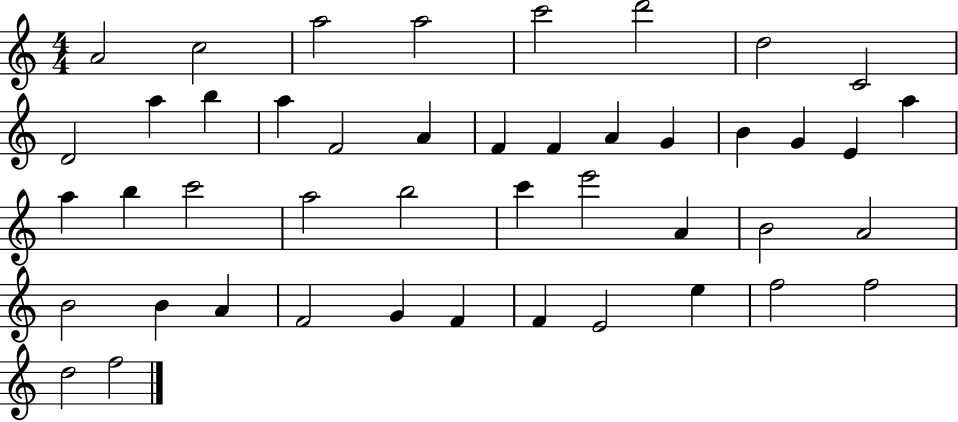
A4/h C5/h A5/h A5/h C6/h D6/h D5/h C4/h D4/h A5/q B5/q A5/q F4/h A4/q F4/q F4/q A4/q G4/q B4/q G4/q E4/q A5/q A5/q B5/q C6/h A5/h B5/h C6/q E6/h A4/q B4/h A4/h B4/h B4/q A4/q F4/h G4/q F4/q F4/q E4/h E5/q F5/h F5/h D5/h F5/h